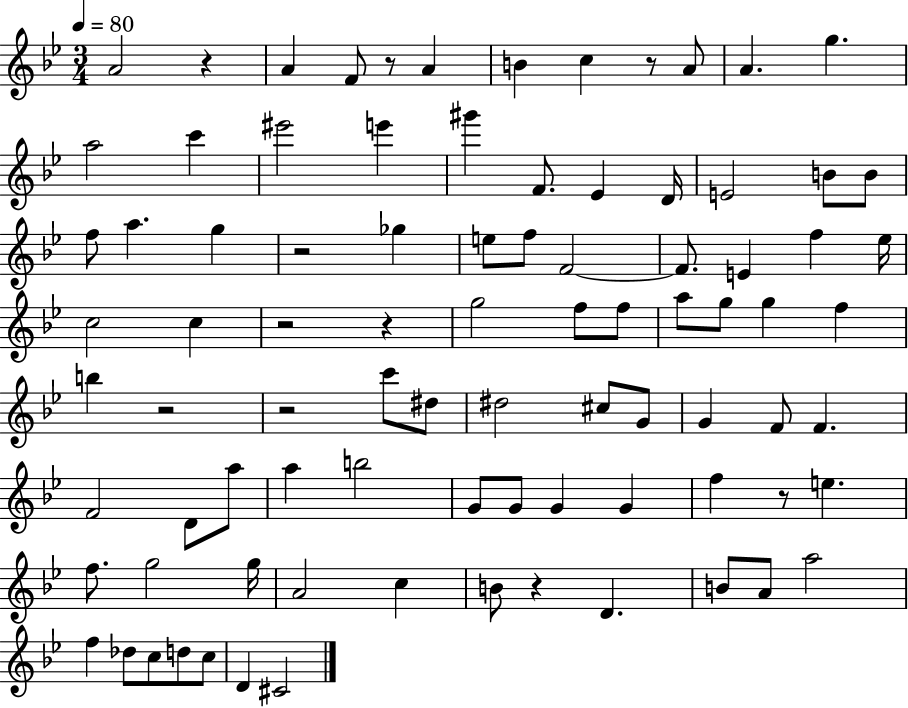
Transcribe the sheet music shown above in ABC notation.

X:1
T:
M:3/4
L:1/8
Q:1/4=80
K:Bb
A4 z2 | A2 F z A2 | =B2 c2 z A | A3 g3 |
a4 c'2 | ^e'4 =e'2 | ^g'2 F3/2 E2 D/2 | =E4 =B =B |
f a3 g2 | z4 _g2 | =e f F4- | F3/2 =E2 f2 _e/2 |
c4 c2 | z4 z2 | g4 f f | a g g2 f2 |
=b2 z4 | z4 c' ^d | ^d4 ^c G | G2 F F3 |
F4 D a | a2 =b4 | G G G2 G2 | f2 z =e3 |
f3/2 g4 g/2 | A4 c2 | =B z2 D3 | =B A a4 |
f2 _d c =d c | D2 ^C4 |]